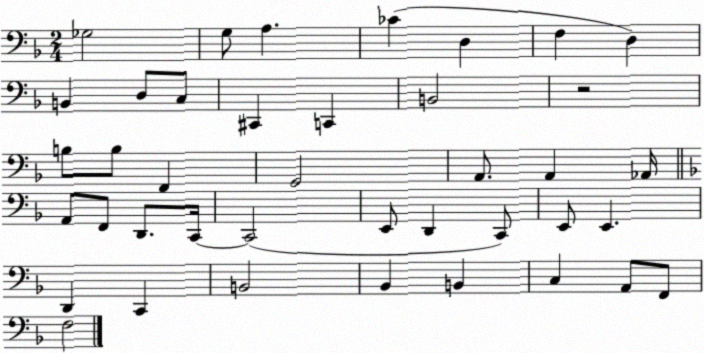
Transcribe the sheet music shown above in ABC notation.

X:1
T:
M:2/4
L:1/8
K:F clef=bass
_G,4 | G, A,3 | (_C2 D,2 | F,2 D,2) |
=B,,2 D, C, | ^C,,2 =C,,2 | =B,,4 | z4 |
=B, =B, F,,2 | G,,4 | A,,3/2 A,,2 _A,,/2 ||
K:F clef=bass
A,, F,, D,,3/2 C,,/2- | (C,,4 | E,, D,,2 C,,) | E,, E,,3 |
D,,2 C,,2 | =B,,4 | B,,2 =B,,2 | C,2 A,, F,, |
F,4 |]